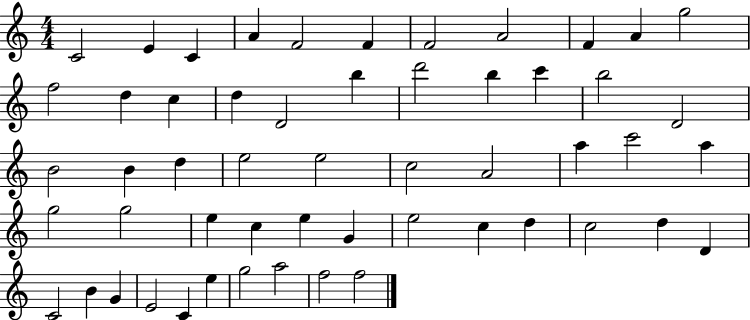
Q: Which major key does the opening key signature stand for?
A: C major